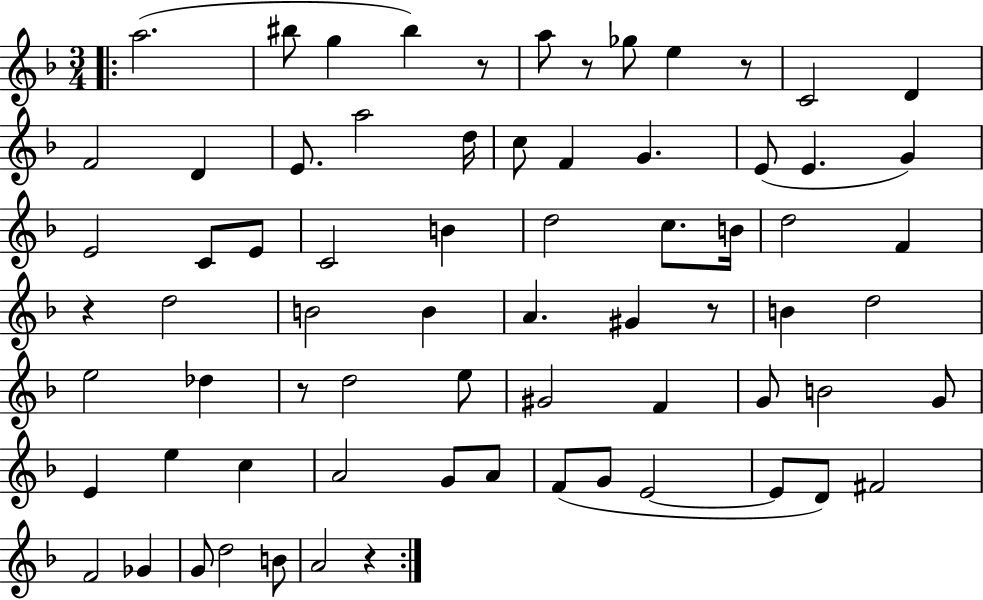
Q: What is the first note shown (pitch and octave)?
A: A5